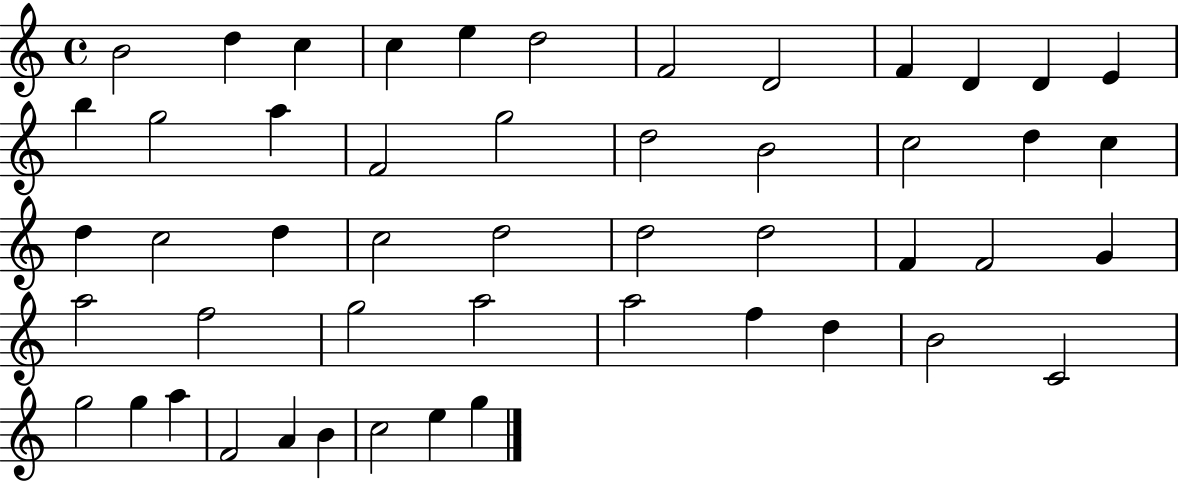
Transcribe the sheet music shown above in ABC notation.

X:1
T:
M:C
L:1/8
K:C
B4 d2 c2 | c2 e2 d4 | F4 D4 | F2 D2 D2 E2 |
b2 g4 a2 | F4 g4 | d4 B4 | c4 d2 c2 |
d2 c4 d2 | c4 d4 | d4 d4 | F2 F4 G2 |
a4 f4 | g4 a4 | a4 f2 d2 | B4 C4 |
g4 g2 a2 | F4 A2 B2 | c4 e2 g2 |]